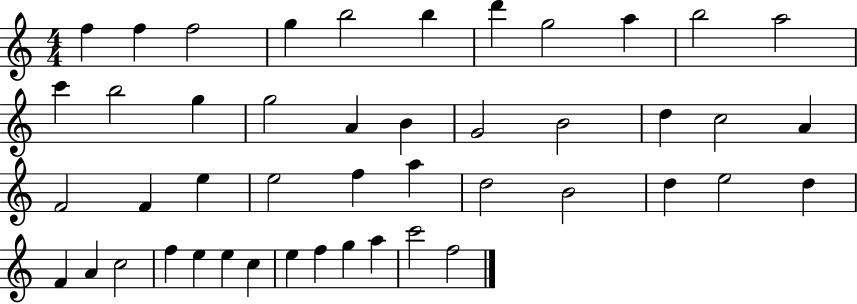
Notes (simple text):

F5/q F5/q F5/h G5/q B5/h B5/q D6/q G5/h A5/q B5/h A5/h C6/q B5/h G5/q G5/h A4/q B4/q G4/h B4/h D5/q C5/h A4/q F4/h F4/q E5/q E5/h F5/q A5/q D5/h B4/h D5/q E5/h D5/q F4/q A4/q C5/h F5/q E5/q E5/q C5/q E5/q F5/q G5/q A5/q C6/h F5/h